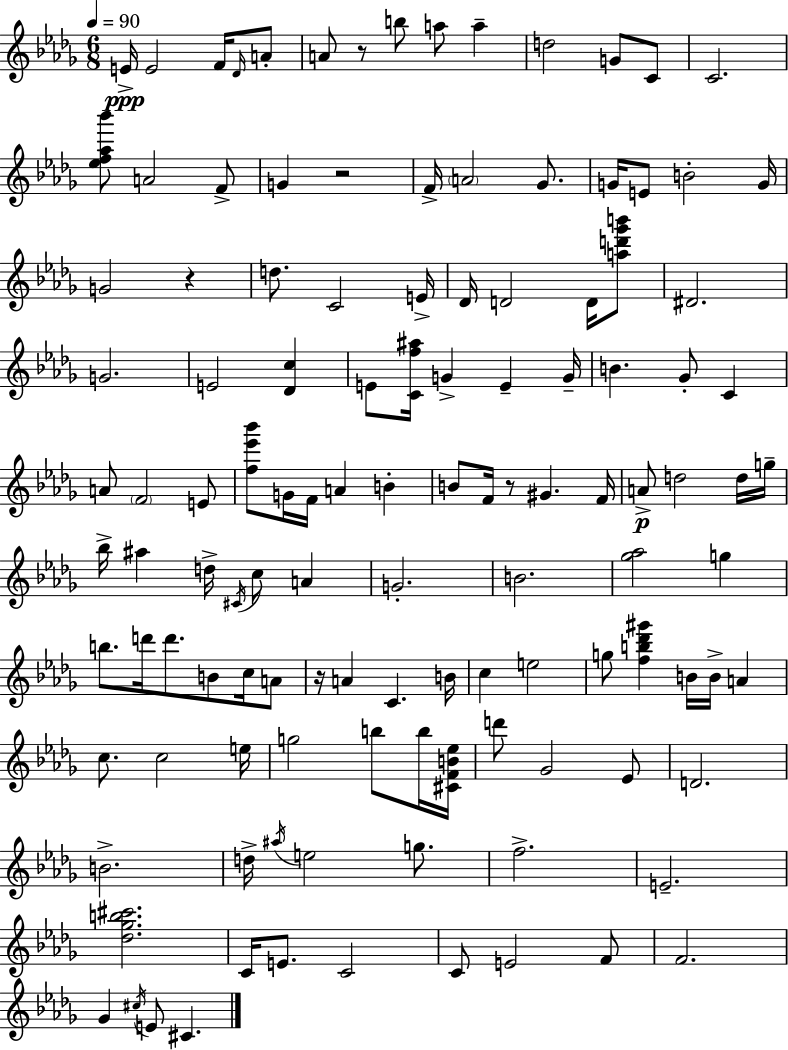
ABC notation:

X:1
T:
M:6/8
L:1/8
Q:1/4=90
K:Bbm
!ppp!!accent!=E/2 =E4 F/2 {D/2} .=A | =A z =b =a !tenuto!=a2 | =d4 =G C | C6 |
[efab'] =A4 !accent!F | =G2 z4 | !accent!F/2 =A4 G3/2 | =G/2 =E .=B4 =G/2 |
=G4 z2 | =d3/2 C4 !accent!=E/2 | D/2 =D4 =D/2 [=a=d'g'=b'] | ^D6 |
=G6 | =E4 [Dc]2 | =E [Cf^a]/2 !accent!=G2 !tenuto!=E2 !tenuto!=G/2 | =B3 .G C2 |
=A F4 =E | [fe'b'] =G/2 F/2 =A2 .=B2 | =B F/2 z ^G3 F/2 | !p!!accent!=A =d4 =d/2 !tenuto!=g/2 |
!accent!b/2 ^a2 !accent!=d/2 {/^C/2} =c =A2 | .=G6 | =B6 | [ga]4 =g2 |
=b3/2 =d'/2 =d'3/2 =B c/2 =A | z/2 =A2 C3 =B/2 | c2 =e4 | =g [f=bd'^g']2 =B/2 !accent!=B/2 =A2 |
c3/2 c4 =e/2 | =g4 =b =b/2 [^CF=Be]/2 | =d' G4 E | =D6 |
!accent!=B6 | !accent!=d/2 {/^a/2} =e4 =g3/2 | !accent!f6 | !tenuto!=E6 |
[dg=b^c']6 | C/2 =E3/2 C4 | C =E4 F | F6 |
G2 {/^c/2} =E ^C3 |]